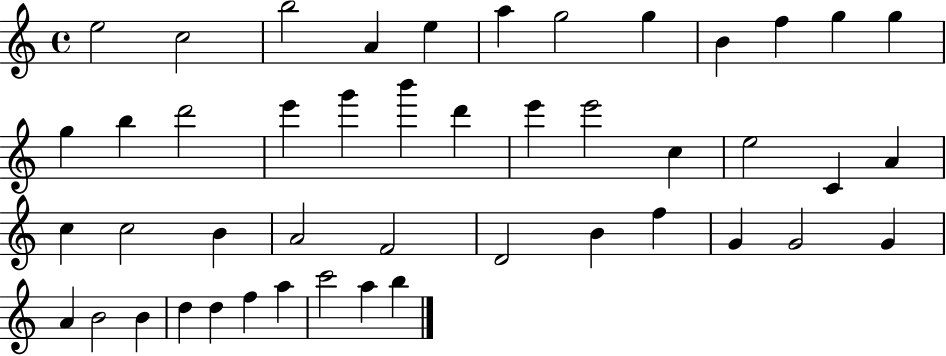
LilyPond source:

{
  \clef treble
  \time 4/4
  \defaultTimeSignature
  \key c \major
  e''2 c''2 | b''2 a'4 e''4 | a''4 g''2 g''4 | b'4 f''4 g''4 g''4 | \break g''4 b''4 d'''2 | e'''4 g'''4 b'''4 d'''4 | e'''4 e'''2 c''4 | e''2 c'4 a'4 | \break c''4 c''2 b'4 | a'2 f'2 | d'2 b'4 f''4 | g'4 g'2 g'4 | \break a'4 b'2 b'4 | d''4 d''4 f''4 a''4 | c'''2 a''4 b''4 | \bar "|."
}